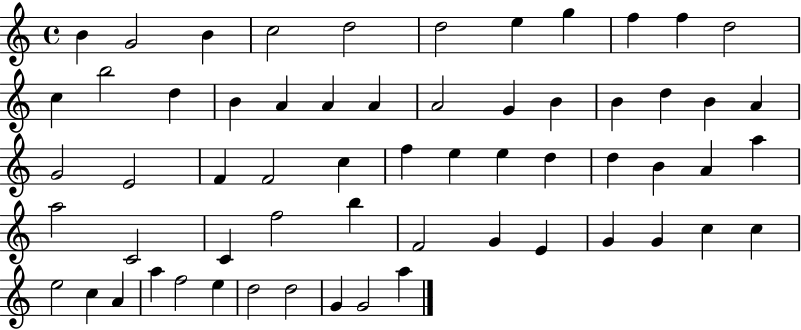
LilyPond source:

{
  \clef treble
  \time 4/4
  \defaultTimeSignature
  \key c \major
  b'4 g'2 b'4 | c''2 d''2 | d''2 e''4 g''4 | f''4 f''4 d''2 | \break c''4 b''2 d''4 | b'4 a'4 a'4 a'4 | a'2 g'4 b'4 | b'4 d''4 b'4 a'4 | \break g'2 e'2 | f'4 f'2 c''4 | f''4 e''4 e''4 d''4 | d''4 b'4 a'4 a''4 | \break a''2 c'2 | c'4 f''2 b''4 | f'2 g'4 e'4 | g'4 g'4 c''4 c''4 | \break e''2 c''4 a'4 | a''4 f''2 e''4 | d''2 d''2 | g'4 g'2 a''4 | \break \bar "|."
}